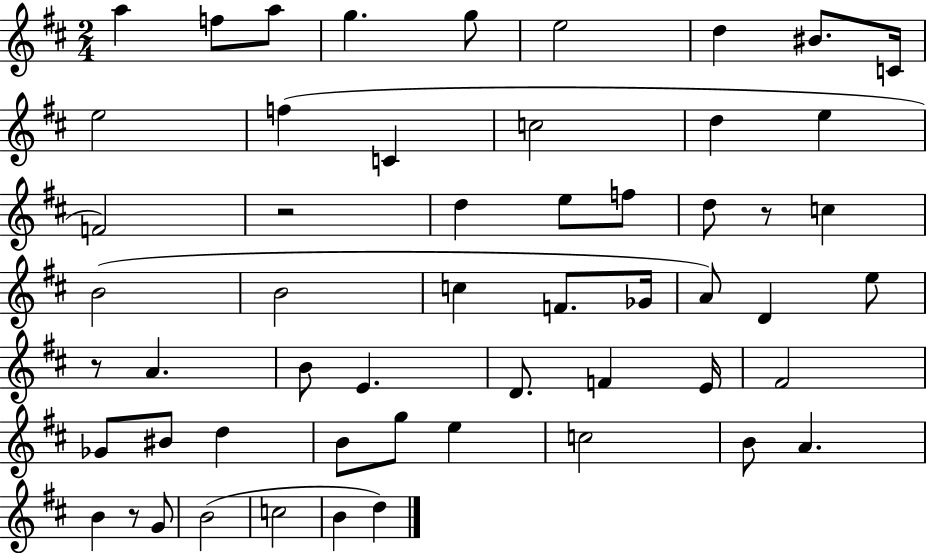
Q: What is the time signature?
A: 2/4